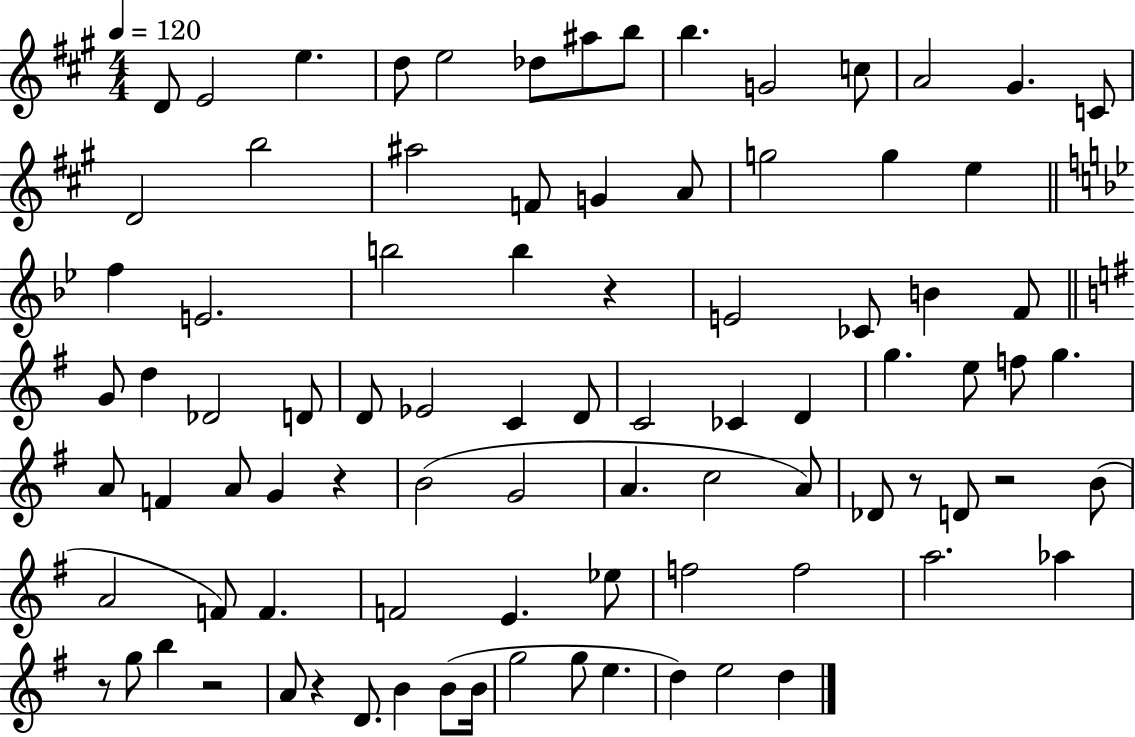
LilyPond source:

{
  \clef treble
  \numericTimeSignature
  \time 4/4
  \key a \major
  \tempo 4 = 120
  d'8 e'2 e''4. | d''8 e''2 des''8 ais''8 b''8 | b''4. g'2 c''8 | a'2 gis'4. c'8 | \break d'2 b''2 | ais''2 f'8 g'4 a'8 | g''2 g''4 e''4 | \bar "||" \break \key bes \major f''4 e'2. | b''2 b''4 r4 | e'2 ces'8 b'4 f'8 | \bar "||" \break \key g \major g'8 d''4 des'2 d'8 | d'8 ees'2 c'4 d'8 | c'2 ces'4 d'4 | g''4. e''8 f''8 g''4. | \break a'8 f'4 a'8 g'4 r4 | b'2( g'2 | a'4. c''2 a'8) | des'8 r8 d'8 r2 b'8( | \break a'2 f'8) f'4. | f'2 e'4. ees''8 | f''2 f''2 | a''2. aes''4 | \break r8 g''8 b''4 r2 | a'8 r4 d'8. b'4 b'8( b'16 | g''2 g''8 e''4. | d''4) e''2 d''4 | \break \bar "|."
}